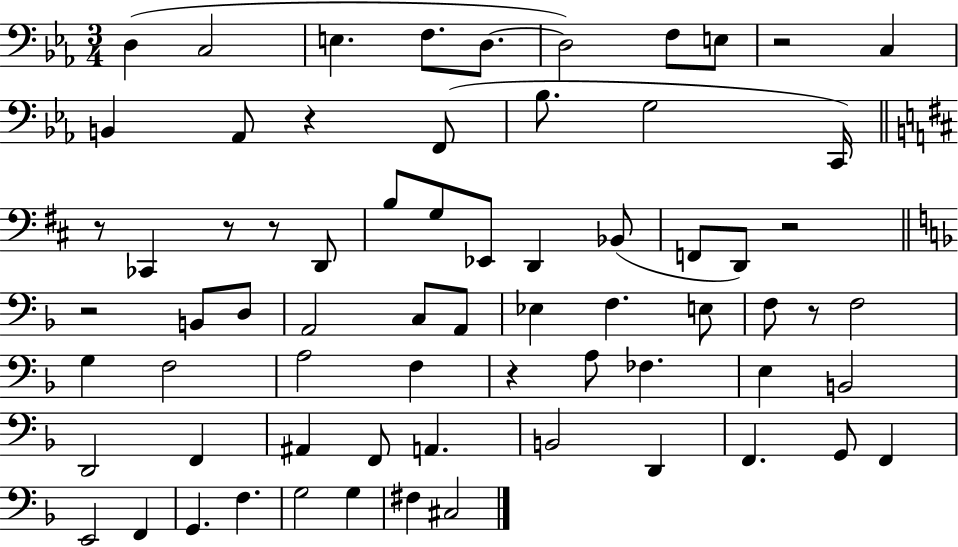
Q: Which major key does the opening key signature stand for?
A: Eb major